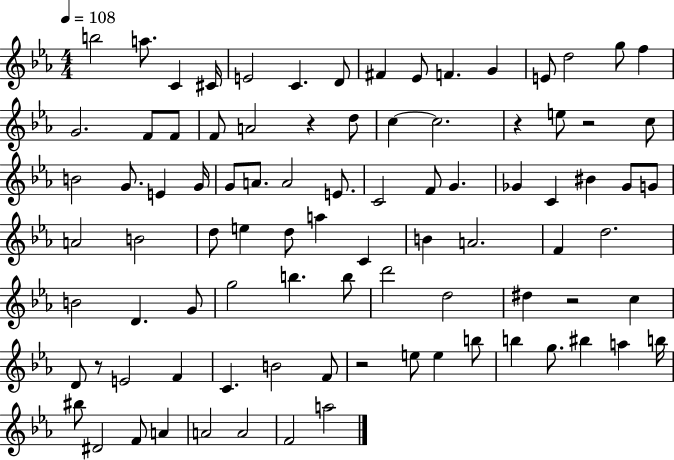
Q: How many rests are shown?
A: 6